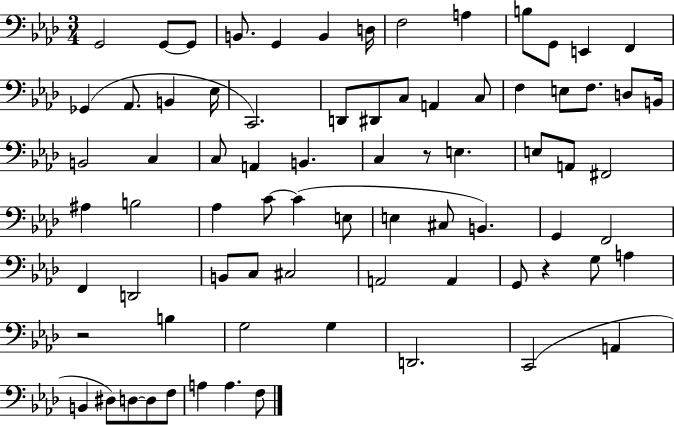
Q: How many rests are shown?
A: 3